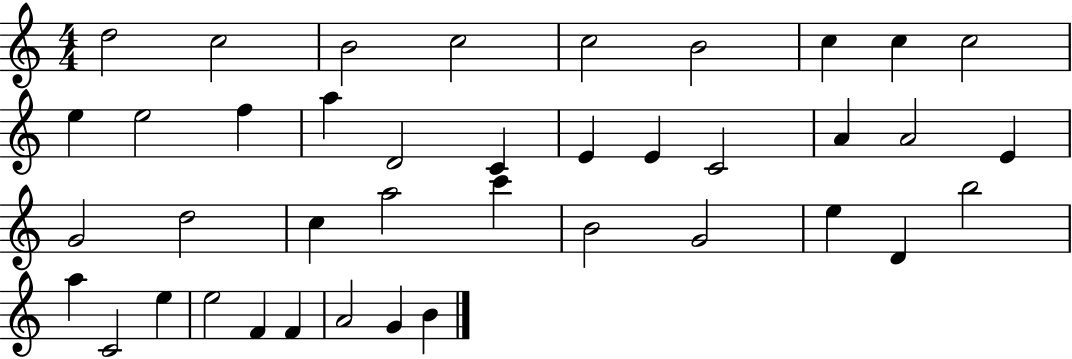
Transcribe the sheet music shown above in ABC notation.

X:1
T:
M:4/4
L:1/8
K:C
d4 c4 | B4 c4 | c4 B4 | c2 c2 c4 |
e2 e4 f2 | a2 D4 C2 | E2 E2 C4 | A2 A4 E2 |
G4 d4 | c2 a4 c'2 | B4 G4 | e2 D2 b4 |
a2 C4 e2 | e4 F2 F2 | A4 G2 B2 |]